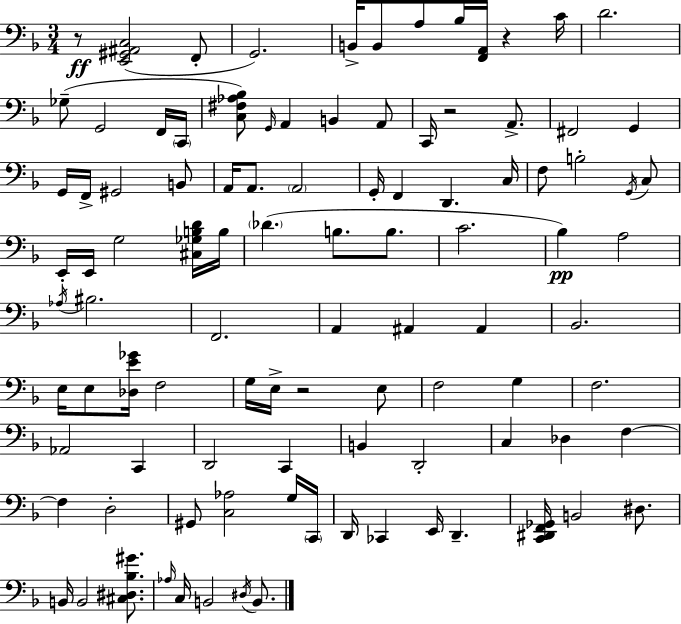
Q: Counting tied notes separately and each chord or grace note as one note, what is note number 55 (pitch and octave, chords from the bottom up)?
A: A#2